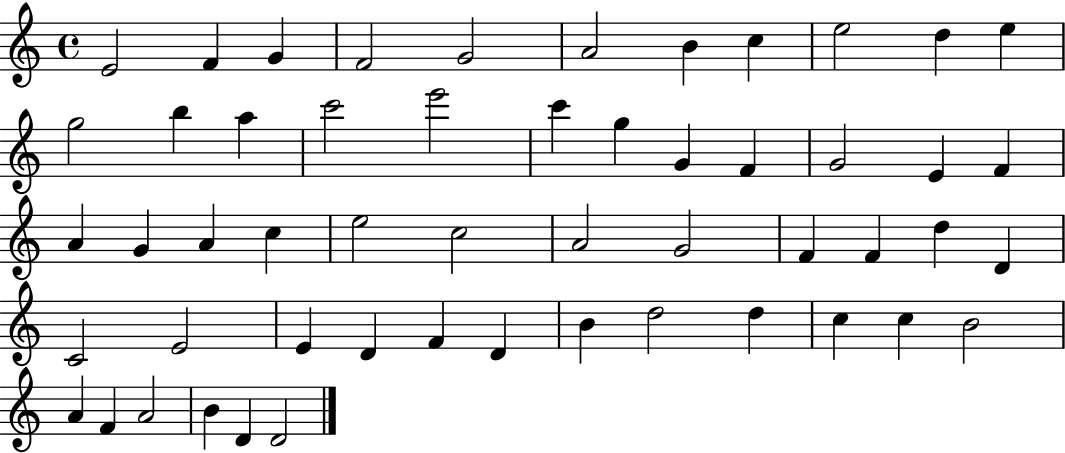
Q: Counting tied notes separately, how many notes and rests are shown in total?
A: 53